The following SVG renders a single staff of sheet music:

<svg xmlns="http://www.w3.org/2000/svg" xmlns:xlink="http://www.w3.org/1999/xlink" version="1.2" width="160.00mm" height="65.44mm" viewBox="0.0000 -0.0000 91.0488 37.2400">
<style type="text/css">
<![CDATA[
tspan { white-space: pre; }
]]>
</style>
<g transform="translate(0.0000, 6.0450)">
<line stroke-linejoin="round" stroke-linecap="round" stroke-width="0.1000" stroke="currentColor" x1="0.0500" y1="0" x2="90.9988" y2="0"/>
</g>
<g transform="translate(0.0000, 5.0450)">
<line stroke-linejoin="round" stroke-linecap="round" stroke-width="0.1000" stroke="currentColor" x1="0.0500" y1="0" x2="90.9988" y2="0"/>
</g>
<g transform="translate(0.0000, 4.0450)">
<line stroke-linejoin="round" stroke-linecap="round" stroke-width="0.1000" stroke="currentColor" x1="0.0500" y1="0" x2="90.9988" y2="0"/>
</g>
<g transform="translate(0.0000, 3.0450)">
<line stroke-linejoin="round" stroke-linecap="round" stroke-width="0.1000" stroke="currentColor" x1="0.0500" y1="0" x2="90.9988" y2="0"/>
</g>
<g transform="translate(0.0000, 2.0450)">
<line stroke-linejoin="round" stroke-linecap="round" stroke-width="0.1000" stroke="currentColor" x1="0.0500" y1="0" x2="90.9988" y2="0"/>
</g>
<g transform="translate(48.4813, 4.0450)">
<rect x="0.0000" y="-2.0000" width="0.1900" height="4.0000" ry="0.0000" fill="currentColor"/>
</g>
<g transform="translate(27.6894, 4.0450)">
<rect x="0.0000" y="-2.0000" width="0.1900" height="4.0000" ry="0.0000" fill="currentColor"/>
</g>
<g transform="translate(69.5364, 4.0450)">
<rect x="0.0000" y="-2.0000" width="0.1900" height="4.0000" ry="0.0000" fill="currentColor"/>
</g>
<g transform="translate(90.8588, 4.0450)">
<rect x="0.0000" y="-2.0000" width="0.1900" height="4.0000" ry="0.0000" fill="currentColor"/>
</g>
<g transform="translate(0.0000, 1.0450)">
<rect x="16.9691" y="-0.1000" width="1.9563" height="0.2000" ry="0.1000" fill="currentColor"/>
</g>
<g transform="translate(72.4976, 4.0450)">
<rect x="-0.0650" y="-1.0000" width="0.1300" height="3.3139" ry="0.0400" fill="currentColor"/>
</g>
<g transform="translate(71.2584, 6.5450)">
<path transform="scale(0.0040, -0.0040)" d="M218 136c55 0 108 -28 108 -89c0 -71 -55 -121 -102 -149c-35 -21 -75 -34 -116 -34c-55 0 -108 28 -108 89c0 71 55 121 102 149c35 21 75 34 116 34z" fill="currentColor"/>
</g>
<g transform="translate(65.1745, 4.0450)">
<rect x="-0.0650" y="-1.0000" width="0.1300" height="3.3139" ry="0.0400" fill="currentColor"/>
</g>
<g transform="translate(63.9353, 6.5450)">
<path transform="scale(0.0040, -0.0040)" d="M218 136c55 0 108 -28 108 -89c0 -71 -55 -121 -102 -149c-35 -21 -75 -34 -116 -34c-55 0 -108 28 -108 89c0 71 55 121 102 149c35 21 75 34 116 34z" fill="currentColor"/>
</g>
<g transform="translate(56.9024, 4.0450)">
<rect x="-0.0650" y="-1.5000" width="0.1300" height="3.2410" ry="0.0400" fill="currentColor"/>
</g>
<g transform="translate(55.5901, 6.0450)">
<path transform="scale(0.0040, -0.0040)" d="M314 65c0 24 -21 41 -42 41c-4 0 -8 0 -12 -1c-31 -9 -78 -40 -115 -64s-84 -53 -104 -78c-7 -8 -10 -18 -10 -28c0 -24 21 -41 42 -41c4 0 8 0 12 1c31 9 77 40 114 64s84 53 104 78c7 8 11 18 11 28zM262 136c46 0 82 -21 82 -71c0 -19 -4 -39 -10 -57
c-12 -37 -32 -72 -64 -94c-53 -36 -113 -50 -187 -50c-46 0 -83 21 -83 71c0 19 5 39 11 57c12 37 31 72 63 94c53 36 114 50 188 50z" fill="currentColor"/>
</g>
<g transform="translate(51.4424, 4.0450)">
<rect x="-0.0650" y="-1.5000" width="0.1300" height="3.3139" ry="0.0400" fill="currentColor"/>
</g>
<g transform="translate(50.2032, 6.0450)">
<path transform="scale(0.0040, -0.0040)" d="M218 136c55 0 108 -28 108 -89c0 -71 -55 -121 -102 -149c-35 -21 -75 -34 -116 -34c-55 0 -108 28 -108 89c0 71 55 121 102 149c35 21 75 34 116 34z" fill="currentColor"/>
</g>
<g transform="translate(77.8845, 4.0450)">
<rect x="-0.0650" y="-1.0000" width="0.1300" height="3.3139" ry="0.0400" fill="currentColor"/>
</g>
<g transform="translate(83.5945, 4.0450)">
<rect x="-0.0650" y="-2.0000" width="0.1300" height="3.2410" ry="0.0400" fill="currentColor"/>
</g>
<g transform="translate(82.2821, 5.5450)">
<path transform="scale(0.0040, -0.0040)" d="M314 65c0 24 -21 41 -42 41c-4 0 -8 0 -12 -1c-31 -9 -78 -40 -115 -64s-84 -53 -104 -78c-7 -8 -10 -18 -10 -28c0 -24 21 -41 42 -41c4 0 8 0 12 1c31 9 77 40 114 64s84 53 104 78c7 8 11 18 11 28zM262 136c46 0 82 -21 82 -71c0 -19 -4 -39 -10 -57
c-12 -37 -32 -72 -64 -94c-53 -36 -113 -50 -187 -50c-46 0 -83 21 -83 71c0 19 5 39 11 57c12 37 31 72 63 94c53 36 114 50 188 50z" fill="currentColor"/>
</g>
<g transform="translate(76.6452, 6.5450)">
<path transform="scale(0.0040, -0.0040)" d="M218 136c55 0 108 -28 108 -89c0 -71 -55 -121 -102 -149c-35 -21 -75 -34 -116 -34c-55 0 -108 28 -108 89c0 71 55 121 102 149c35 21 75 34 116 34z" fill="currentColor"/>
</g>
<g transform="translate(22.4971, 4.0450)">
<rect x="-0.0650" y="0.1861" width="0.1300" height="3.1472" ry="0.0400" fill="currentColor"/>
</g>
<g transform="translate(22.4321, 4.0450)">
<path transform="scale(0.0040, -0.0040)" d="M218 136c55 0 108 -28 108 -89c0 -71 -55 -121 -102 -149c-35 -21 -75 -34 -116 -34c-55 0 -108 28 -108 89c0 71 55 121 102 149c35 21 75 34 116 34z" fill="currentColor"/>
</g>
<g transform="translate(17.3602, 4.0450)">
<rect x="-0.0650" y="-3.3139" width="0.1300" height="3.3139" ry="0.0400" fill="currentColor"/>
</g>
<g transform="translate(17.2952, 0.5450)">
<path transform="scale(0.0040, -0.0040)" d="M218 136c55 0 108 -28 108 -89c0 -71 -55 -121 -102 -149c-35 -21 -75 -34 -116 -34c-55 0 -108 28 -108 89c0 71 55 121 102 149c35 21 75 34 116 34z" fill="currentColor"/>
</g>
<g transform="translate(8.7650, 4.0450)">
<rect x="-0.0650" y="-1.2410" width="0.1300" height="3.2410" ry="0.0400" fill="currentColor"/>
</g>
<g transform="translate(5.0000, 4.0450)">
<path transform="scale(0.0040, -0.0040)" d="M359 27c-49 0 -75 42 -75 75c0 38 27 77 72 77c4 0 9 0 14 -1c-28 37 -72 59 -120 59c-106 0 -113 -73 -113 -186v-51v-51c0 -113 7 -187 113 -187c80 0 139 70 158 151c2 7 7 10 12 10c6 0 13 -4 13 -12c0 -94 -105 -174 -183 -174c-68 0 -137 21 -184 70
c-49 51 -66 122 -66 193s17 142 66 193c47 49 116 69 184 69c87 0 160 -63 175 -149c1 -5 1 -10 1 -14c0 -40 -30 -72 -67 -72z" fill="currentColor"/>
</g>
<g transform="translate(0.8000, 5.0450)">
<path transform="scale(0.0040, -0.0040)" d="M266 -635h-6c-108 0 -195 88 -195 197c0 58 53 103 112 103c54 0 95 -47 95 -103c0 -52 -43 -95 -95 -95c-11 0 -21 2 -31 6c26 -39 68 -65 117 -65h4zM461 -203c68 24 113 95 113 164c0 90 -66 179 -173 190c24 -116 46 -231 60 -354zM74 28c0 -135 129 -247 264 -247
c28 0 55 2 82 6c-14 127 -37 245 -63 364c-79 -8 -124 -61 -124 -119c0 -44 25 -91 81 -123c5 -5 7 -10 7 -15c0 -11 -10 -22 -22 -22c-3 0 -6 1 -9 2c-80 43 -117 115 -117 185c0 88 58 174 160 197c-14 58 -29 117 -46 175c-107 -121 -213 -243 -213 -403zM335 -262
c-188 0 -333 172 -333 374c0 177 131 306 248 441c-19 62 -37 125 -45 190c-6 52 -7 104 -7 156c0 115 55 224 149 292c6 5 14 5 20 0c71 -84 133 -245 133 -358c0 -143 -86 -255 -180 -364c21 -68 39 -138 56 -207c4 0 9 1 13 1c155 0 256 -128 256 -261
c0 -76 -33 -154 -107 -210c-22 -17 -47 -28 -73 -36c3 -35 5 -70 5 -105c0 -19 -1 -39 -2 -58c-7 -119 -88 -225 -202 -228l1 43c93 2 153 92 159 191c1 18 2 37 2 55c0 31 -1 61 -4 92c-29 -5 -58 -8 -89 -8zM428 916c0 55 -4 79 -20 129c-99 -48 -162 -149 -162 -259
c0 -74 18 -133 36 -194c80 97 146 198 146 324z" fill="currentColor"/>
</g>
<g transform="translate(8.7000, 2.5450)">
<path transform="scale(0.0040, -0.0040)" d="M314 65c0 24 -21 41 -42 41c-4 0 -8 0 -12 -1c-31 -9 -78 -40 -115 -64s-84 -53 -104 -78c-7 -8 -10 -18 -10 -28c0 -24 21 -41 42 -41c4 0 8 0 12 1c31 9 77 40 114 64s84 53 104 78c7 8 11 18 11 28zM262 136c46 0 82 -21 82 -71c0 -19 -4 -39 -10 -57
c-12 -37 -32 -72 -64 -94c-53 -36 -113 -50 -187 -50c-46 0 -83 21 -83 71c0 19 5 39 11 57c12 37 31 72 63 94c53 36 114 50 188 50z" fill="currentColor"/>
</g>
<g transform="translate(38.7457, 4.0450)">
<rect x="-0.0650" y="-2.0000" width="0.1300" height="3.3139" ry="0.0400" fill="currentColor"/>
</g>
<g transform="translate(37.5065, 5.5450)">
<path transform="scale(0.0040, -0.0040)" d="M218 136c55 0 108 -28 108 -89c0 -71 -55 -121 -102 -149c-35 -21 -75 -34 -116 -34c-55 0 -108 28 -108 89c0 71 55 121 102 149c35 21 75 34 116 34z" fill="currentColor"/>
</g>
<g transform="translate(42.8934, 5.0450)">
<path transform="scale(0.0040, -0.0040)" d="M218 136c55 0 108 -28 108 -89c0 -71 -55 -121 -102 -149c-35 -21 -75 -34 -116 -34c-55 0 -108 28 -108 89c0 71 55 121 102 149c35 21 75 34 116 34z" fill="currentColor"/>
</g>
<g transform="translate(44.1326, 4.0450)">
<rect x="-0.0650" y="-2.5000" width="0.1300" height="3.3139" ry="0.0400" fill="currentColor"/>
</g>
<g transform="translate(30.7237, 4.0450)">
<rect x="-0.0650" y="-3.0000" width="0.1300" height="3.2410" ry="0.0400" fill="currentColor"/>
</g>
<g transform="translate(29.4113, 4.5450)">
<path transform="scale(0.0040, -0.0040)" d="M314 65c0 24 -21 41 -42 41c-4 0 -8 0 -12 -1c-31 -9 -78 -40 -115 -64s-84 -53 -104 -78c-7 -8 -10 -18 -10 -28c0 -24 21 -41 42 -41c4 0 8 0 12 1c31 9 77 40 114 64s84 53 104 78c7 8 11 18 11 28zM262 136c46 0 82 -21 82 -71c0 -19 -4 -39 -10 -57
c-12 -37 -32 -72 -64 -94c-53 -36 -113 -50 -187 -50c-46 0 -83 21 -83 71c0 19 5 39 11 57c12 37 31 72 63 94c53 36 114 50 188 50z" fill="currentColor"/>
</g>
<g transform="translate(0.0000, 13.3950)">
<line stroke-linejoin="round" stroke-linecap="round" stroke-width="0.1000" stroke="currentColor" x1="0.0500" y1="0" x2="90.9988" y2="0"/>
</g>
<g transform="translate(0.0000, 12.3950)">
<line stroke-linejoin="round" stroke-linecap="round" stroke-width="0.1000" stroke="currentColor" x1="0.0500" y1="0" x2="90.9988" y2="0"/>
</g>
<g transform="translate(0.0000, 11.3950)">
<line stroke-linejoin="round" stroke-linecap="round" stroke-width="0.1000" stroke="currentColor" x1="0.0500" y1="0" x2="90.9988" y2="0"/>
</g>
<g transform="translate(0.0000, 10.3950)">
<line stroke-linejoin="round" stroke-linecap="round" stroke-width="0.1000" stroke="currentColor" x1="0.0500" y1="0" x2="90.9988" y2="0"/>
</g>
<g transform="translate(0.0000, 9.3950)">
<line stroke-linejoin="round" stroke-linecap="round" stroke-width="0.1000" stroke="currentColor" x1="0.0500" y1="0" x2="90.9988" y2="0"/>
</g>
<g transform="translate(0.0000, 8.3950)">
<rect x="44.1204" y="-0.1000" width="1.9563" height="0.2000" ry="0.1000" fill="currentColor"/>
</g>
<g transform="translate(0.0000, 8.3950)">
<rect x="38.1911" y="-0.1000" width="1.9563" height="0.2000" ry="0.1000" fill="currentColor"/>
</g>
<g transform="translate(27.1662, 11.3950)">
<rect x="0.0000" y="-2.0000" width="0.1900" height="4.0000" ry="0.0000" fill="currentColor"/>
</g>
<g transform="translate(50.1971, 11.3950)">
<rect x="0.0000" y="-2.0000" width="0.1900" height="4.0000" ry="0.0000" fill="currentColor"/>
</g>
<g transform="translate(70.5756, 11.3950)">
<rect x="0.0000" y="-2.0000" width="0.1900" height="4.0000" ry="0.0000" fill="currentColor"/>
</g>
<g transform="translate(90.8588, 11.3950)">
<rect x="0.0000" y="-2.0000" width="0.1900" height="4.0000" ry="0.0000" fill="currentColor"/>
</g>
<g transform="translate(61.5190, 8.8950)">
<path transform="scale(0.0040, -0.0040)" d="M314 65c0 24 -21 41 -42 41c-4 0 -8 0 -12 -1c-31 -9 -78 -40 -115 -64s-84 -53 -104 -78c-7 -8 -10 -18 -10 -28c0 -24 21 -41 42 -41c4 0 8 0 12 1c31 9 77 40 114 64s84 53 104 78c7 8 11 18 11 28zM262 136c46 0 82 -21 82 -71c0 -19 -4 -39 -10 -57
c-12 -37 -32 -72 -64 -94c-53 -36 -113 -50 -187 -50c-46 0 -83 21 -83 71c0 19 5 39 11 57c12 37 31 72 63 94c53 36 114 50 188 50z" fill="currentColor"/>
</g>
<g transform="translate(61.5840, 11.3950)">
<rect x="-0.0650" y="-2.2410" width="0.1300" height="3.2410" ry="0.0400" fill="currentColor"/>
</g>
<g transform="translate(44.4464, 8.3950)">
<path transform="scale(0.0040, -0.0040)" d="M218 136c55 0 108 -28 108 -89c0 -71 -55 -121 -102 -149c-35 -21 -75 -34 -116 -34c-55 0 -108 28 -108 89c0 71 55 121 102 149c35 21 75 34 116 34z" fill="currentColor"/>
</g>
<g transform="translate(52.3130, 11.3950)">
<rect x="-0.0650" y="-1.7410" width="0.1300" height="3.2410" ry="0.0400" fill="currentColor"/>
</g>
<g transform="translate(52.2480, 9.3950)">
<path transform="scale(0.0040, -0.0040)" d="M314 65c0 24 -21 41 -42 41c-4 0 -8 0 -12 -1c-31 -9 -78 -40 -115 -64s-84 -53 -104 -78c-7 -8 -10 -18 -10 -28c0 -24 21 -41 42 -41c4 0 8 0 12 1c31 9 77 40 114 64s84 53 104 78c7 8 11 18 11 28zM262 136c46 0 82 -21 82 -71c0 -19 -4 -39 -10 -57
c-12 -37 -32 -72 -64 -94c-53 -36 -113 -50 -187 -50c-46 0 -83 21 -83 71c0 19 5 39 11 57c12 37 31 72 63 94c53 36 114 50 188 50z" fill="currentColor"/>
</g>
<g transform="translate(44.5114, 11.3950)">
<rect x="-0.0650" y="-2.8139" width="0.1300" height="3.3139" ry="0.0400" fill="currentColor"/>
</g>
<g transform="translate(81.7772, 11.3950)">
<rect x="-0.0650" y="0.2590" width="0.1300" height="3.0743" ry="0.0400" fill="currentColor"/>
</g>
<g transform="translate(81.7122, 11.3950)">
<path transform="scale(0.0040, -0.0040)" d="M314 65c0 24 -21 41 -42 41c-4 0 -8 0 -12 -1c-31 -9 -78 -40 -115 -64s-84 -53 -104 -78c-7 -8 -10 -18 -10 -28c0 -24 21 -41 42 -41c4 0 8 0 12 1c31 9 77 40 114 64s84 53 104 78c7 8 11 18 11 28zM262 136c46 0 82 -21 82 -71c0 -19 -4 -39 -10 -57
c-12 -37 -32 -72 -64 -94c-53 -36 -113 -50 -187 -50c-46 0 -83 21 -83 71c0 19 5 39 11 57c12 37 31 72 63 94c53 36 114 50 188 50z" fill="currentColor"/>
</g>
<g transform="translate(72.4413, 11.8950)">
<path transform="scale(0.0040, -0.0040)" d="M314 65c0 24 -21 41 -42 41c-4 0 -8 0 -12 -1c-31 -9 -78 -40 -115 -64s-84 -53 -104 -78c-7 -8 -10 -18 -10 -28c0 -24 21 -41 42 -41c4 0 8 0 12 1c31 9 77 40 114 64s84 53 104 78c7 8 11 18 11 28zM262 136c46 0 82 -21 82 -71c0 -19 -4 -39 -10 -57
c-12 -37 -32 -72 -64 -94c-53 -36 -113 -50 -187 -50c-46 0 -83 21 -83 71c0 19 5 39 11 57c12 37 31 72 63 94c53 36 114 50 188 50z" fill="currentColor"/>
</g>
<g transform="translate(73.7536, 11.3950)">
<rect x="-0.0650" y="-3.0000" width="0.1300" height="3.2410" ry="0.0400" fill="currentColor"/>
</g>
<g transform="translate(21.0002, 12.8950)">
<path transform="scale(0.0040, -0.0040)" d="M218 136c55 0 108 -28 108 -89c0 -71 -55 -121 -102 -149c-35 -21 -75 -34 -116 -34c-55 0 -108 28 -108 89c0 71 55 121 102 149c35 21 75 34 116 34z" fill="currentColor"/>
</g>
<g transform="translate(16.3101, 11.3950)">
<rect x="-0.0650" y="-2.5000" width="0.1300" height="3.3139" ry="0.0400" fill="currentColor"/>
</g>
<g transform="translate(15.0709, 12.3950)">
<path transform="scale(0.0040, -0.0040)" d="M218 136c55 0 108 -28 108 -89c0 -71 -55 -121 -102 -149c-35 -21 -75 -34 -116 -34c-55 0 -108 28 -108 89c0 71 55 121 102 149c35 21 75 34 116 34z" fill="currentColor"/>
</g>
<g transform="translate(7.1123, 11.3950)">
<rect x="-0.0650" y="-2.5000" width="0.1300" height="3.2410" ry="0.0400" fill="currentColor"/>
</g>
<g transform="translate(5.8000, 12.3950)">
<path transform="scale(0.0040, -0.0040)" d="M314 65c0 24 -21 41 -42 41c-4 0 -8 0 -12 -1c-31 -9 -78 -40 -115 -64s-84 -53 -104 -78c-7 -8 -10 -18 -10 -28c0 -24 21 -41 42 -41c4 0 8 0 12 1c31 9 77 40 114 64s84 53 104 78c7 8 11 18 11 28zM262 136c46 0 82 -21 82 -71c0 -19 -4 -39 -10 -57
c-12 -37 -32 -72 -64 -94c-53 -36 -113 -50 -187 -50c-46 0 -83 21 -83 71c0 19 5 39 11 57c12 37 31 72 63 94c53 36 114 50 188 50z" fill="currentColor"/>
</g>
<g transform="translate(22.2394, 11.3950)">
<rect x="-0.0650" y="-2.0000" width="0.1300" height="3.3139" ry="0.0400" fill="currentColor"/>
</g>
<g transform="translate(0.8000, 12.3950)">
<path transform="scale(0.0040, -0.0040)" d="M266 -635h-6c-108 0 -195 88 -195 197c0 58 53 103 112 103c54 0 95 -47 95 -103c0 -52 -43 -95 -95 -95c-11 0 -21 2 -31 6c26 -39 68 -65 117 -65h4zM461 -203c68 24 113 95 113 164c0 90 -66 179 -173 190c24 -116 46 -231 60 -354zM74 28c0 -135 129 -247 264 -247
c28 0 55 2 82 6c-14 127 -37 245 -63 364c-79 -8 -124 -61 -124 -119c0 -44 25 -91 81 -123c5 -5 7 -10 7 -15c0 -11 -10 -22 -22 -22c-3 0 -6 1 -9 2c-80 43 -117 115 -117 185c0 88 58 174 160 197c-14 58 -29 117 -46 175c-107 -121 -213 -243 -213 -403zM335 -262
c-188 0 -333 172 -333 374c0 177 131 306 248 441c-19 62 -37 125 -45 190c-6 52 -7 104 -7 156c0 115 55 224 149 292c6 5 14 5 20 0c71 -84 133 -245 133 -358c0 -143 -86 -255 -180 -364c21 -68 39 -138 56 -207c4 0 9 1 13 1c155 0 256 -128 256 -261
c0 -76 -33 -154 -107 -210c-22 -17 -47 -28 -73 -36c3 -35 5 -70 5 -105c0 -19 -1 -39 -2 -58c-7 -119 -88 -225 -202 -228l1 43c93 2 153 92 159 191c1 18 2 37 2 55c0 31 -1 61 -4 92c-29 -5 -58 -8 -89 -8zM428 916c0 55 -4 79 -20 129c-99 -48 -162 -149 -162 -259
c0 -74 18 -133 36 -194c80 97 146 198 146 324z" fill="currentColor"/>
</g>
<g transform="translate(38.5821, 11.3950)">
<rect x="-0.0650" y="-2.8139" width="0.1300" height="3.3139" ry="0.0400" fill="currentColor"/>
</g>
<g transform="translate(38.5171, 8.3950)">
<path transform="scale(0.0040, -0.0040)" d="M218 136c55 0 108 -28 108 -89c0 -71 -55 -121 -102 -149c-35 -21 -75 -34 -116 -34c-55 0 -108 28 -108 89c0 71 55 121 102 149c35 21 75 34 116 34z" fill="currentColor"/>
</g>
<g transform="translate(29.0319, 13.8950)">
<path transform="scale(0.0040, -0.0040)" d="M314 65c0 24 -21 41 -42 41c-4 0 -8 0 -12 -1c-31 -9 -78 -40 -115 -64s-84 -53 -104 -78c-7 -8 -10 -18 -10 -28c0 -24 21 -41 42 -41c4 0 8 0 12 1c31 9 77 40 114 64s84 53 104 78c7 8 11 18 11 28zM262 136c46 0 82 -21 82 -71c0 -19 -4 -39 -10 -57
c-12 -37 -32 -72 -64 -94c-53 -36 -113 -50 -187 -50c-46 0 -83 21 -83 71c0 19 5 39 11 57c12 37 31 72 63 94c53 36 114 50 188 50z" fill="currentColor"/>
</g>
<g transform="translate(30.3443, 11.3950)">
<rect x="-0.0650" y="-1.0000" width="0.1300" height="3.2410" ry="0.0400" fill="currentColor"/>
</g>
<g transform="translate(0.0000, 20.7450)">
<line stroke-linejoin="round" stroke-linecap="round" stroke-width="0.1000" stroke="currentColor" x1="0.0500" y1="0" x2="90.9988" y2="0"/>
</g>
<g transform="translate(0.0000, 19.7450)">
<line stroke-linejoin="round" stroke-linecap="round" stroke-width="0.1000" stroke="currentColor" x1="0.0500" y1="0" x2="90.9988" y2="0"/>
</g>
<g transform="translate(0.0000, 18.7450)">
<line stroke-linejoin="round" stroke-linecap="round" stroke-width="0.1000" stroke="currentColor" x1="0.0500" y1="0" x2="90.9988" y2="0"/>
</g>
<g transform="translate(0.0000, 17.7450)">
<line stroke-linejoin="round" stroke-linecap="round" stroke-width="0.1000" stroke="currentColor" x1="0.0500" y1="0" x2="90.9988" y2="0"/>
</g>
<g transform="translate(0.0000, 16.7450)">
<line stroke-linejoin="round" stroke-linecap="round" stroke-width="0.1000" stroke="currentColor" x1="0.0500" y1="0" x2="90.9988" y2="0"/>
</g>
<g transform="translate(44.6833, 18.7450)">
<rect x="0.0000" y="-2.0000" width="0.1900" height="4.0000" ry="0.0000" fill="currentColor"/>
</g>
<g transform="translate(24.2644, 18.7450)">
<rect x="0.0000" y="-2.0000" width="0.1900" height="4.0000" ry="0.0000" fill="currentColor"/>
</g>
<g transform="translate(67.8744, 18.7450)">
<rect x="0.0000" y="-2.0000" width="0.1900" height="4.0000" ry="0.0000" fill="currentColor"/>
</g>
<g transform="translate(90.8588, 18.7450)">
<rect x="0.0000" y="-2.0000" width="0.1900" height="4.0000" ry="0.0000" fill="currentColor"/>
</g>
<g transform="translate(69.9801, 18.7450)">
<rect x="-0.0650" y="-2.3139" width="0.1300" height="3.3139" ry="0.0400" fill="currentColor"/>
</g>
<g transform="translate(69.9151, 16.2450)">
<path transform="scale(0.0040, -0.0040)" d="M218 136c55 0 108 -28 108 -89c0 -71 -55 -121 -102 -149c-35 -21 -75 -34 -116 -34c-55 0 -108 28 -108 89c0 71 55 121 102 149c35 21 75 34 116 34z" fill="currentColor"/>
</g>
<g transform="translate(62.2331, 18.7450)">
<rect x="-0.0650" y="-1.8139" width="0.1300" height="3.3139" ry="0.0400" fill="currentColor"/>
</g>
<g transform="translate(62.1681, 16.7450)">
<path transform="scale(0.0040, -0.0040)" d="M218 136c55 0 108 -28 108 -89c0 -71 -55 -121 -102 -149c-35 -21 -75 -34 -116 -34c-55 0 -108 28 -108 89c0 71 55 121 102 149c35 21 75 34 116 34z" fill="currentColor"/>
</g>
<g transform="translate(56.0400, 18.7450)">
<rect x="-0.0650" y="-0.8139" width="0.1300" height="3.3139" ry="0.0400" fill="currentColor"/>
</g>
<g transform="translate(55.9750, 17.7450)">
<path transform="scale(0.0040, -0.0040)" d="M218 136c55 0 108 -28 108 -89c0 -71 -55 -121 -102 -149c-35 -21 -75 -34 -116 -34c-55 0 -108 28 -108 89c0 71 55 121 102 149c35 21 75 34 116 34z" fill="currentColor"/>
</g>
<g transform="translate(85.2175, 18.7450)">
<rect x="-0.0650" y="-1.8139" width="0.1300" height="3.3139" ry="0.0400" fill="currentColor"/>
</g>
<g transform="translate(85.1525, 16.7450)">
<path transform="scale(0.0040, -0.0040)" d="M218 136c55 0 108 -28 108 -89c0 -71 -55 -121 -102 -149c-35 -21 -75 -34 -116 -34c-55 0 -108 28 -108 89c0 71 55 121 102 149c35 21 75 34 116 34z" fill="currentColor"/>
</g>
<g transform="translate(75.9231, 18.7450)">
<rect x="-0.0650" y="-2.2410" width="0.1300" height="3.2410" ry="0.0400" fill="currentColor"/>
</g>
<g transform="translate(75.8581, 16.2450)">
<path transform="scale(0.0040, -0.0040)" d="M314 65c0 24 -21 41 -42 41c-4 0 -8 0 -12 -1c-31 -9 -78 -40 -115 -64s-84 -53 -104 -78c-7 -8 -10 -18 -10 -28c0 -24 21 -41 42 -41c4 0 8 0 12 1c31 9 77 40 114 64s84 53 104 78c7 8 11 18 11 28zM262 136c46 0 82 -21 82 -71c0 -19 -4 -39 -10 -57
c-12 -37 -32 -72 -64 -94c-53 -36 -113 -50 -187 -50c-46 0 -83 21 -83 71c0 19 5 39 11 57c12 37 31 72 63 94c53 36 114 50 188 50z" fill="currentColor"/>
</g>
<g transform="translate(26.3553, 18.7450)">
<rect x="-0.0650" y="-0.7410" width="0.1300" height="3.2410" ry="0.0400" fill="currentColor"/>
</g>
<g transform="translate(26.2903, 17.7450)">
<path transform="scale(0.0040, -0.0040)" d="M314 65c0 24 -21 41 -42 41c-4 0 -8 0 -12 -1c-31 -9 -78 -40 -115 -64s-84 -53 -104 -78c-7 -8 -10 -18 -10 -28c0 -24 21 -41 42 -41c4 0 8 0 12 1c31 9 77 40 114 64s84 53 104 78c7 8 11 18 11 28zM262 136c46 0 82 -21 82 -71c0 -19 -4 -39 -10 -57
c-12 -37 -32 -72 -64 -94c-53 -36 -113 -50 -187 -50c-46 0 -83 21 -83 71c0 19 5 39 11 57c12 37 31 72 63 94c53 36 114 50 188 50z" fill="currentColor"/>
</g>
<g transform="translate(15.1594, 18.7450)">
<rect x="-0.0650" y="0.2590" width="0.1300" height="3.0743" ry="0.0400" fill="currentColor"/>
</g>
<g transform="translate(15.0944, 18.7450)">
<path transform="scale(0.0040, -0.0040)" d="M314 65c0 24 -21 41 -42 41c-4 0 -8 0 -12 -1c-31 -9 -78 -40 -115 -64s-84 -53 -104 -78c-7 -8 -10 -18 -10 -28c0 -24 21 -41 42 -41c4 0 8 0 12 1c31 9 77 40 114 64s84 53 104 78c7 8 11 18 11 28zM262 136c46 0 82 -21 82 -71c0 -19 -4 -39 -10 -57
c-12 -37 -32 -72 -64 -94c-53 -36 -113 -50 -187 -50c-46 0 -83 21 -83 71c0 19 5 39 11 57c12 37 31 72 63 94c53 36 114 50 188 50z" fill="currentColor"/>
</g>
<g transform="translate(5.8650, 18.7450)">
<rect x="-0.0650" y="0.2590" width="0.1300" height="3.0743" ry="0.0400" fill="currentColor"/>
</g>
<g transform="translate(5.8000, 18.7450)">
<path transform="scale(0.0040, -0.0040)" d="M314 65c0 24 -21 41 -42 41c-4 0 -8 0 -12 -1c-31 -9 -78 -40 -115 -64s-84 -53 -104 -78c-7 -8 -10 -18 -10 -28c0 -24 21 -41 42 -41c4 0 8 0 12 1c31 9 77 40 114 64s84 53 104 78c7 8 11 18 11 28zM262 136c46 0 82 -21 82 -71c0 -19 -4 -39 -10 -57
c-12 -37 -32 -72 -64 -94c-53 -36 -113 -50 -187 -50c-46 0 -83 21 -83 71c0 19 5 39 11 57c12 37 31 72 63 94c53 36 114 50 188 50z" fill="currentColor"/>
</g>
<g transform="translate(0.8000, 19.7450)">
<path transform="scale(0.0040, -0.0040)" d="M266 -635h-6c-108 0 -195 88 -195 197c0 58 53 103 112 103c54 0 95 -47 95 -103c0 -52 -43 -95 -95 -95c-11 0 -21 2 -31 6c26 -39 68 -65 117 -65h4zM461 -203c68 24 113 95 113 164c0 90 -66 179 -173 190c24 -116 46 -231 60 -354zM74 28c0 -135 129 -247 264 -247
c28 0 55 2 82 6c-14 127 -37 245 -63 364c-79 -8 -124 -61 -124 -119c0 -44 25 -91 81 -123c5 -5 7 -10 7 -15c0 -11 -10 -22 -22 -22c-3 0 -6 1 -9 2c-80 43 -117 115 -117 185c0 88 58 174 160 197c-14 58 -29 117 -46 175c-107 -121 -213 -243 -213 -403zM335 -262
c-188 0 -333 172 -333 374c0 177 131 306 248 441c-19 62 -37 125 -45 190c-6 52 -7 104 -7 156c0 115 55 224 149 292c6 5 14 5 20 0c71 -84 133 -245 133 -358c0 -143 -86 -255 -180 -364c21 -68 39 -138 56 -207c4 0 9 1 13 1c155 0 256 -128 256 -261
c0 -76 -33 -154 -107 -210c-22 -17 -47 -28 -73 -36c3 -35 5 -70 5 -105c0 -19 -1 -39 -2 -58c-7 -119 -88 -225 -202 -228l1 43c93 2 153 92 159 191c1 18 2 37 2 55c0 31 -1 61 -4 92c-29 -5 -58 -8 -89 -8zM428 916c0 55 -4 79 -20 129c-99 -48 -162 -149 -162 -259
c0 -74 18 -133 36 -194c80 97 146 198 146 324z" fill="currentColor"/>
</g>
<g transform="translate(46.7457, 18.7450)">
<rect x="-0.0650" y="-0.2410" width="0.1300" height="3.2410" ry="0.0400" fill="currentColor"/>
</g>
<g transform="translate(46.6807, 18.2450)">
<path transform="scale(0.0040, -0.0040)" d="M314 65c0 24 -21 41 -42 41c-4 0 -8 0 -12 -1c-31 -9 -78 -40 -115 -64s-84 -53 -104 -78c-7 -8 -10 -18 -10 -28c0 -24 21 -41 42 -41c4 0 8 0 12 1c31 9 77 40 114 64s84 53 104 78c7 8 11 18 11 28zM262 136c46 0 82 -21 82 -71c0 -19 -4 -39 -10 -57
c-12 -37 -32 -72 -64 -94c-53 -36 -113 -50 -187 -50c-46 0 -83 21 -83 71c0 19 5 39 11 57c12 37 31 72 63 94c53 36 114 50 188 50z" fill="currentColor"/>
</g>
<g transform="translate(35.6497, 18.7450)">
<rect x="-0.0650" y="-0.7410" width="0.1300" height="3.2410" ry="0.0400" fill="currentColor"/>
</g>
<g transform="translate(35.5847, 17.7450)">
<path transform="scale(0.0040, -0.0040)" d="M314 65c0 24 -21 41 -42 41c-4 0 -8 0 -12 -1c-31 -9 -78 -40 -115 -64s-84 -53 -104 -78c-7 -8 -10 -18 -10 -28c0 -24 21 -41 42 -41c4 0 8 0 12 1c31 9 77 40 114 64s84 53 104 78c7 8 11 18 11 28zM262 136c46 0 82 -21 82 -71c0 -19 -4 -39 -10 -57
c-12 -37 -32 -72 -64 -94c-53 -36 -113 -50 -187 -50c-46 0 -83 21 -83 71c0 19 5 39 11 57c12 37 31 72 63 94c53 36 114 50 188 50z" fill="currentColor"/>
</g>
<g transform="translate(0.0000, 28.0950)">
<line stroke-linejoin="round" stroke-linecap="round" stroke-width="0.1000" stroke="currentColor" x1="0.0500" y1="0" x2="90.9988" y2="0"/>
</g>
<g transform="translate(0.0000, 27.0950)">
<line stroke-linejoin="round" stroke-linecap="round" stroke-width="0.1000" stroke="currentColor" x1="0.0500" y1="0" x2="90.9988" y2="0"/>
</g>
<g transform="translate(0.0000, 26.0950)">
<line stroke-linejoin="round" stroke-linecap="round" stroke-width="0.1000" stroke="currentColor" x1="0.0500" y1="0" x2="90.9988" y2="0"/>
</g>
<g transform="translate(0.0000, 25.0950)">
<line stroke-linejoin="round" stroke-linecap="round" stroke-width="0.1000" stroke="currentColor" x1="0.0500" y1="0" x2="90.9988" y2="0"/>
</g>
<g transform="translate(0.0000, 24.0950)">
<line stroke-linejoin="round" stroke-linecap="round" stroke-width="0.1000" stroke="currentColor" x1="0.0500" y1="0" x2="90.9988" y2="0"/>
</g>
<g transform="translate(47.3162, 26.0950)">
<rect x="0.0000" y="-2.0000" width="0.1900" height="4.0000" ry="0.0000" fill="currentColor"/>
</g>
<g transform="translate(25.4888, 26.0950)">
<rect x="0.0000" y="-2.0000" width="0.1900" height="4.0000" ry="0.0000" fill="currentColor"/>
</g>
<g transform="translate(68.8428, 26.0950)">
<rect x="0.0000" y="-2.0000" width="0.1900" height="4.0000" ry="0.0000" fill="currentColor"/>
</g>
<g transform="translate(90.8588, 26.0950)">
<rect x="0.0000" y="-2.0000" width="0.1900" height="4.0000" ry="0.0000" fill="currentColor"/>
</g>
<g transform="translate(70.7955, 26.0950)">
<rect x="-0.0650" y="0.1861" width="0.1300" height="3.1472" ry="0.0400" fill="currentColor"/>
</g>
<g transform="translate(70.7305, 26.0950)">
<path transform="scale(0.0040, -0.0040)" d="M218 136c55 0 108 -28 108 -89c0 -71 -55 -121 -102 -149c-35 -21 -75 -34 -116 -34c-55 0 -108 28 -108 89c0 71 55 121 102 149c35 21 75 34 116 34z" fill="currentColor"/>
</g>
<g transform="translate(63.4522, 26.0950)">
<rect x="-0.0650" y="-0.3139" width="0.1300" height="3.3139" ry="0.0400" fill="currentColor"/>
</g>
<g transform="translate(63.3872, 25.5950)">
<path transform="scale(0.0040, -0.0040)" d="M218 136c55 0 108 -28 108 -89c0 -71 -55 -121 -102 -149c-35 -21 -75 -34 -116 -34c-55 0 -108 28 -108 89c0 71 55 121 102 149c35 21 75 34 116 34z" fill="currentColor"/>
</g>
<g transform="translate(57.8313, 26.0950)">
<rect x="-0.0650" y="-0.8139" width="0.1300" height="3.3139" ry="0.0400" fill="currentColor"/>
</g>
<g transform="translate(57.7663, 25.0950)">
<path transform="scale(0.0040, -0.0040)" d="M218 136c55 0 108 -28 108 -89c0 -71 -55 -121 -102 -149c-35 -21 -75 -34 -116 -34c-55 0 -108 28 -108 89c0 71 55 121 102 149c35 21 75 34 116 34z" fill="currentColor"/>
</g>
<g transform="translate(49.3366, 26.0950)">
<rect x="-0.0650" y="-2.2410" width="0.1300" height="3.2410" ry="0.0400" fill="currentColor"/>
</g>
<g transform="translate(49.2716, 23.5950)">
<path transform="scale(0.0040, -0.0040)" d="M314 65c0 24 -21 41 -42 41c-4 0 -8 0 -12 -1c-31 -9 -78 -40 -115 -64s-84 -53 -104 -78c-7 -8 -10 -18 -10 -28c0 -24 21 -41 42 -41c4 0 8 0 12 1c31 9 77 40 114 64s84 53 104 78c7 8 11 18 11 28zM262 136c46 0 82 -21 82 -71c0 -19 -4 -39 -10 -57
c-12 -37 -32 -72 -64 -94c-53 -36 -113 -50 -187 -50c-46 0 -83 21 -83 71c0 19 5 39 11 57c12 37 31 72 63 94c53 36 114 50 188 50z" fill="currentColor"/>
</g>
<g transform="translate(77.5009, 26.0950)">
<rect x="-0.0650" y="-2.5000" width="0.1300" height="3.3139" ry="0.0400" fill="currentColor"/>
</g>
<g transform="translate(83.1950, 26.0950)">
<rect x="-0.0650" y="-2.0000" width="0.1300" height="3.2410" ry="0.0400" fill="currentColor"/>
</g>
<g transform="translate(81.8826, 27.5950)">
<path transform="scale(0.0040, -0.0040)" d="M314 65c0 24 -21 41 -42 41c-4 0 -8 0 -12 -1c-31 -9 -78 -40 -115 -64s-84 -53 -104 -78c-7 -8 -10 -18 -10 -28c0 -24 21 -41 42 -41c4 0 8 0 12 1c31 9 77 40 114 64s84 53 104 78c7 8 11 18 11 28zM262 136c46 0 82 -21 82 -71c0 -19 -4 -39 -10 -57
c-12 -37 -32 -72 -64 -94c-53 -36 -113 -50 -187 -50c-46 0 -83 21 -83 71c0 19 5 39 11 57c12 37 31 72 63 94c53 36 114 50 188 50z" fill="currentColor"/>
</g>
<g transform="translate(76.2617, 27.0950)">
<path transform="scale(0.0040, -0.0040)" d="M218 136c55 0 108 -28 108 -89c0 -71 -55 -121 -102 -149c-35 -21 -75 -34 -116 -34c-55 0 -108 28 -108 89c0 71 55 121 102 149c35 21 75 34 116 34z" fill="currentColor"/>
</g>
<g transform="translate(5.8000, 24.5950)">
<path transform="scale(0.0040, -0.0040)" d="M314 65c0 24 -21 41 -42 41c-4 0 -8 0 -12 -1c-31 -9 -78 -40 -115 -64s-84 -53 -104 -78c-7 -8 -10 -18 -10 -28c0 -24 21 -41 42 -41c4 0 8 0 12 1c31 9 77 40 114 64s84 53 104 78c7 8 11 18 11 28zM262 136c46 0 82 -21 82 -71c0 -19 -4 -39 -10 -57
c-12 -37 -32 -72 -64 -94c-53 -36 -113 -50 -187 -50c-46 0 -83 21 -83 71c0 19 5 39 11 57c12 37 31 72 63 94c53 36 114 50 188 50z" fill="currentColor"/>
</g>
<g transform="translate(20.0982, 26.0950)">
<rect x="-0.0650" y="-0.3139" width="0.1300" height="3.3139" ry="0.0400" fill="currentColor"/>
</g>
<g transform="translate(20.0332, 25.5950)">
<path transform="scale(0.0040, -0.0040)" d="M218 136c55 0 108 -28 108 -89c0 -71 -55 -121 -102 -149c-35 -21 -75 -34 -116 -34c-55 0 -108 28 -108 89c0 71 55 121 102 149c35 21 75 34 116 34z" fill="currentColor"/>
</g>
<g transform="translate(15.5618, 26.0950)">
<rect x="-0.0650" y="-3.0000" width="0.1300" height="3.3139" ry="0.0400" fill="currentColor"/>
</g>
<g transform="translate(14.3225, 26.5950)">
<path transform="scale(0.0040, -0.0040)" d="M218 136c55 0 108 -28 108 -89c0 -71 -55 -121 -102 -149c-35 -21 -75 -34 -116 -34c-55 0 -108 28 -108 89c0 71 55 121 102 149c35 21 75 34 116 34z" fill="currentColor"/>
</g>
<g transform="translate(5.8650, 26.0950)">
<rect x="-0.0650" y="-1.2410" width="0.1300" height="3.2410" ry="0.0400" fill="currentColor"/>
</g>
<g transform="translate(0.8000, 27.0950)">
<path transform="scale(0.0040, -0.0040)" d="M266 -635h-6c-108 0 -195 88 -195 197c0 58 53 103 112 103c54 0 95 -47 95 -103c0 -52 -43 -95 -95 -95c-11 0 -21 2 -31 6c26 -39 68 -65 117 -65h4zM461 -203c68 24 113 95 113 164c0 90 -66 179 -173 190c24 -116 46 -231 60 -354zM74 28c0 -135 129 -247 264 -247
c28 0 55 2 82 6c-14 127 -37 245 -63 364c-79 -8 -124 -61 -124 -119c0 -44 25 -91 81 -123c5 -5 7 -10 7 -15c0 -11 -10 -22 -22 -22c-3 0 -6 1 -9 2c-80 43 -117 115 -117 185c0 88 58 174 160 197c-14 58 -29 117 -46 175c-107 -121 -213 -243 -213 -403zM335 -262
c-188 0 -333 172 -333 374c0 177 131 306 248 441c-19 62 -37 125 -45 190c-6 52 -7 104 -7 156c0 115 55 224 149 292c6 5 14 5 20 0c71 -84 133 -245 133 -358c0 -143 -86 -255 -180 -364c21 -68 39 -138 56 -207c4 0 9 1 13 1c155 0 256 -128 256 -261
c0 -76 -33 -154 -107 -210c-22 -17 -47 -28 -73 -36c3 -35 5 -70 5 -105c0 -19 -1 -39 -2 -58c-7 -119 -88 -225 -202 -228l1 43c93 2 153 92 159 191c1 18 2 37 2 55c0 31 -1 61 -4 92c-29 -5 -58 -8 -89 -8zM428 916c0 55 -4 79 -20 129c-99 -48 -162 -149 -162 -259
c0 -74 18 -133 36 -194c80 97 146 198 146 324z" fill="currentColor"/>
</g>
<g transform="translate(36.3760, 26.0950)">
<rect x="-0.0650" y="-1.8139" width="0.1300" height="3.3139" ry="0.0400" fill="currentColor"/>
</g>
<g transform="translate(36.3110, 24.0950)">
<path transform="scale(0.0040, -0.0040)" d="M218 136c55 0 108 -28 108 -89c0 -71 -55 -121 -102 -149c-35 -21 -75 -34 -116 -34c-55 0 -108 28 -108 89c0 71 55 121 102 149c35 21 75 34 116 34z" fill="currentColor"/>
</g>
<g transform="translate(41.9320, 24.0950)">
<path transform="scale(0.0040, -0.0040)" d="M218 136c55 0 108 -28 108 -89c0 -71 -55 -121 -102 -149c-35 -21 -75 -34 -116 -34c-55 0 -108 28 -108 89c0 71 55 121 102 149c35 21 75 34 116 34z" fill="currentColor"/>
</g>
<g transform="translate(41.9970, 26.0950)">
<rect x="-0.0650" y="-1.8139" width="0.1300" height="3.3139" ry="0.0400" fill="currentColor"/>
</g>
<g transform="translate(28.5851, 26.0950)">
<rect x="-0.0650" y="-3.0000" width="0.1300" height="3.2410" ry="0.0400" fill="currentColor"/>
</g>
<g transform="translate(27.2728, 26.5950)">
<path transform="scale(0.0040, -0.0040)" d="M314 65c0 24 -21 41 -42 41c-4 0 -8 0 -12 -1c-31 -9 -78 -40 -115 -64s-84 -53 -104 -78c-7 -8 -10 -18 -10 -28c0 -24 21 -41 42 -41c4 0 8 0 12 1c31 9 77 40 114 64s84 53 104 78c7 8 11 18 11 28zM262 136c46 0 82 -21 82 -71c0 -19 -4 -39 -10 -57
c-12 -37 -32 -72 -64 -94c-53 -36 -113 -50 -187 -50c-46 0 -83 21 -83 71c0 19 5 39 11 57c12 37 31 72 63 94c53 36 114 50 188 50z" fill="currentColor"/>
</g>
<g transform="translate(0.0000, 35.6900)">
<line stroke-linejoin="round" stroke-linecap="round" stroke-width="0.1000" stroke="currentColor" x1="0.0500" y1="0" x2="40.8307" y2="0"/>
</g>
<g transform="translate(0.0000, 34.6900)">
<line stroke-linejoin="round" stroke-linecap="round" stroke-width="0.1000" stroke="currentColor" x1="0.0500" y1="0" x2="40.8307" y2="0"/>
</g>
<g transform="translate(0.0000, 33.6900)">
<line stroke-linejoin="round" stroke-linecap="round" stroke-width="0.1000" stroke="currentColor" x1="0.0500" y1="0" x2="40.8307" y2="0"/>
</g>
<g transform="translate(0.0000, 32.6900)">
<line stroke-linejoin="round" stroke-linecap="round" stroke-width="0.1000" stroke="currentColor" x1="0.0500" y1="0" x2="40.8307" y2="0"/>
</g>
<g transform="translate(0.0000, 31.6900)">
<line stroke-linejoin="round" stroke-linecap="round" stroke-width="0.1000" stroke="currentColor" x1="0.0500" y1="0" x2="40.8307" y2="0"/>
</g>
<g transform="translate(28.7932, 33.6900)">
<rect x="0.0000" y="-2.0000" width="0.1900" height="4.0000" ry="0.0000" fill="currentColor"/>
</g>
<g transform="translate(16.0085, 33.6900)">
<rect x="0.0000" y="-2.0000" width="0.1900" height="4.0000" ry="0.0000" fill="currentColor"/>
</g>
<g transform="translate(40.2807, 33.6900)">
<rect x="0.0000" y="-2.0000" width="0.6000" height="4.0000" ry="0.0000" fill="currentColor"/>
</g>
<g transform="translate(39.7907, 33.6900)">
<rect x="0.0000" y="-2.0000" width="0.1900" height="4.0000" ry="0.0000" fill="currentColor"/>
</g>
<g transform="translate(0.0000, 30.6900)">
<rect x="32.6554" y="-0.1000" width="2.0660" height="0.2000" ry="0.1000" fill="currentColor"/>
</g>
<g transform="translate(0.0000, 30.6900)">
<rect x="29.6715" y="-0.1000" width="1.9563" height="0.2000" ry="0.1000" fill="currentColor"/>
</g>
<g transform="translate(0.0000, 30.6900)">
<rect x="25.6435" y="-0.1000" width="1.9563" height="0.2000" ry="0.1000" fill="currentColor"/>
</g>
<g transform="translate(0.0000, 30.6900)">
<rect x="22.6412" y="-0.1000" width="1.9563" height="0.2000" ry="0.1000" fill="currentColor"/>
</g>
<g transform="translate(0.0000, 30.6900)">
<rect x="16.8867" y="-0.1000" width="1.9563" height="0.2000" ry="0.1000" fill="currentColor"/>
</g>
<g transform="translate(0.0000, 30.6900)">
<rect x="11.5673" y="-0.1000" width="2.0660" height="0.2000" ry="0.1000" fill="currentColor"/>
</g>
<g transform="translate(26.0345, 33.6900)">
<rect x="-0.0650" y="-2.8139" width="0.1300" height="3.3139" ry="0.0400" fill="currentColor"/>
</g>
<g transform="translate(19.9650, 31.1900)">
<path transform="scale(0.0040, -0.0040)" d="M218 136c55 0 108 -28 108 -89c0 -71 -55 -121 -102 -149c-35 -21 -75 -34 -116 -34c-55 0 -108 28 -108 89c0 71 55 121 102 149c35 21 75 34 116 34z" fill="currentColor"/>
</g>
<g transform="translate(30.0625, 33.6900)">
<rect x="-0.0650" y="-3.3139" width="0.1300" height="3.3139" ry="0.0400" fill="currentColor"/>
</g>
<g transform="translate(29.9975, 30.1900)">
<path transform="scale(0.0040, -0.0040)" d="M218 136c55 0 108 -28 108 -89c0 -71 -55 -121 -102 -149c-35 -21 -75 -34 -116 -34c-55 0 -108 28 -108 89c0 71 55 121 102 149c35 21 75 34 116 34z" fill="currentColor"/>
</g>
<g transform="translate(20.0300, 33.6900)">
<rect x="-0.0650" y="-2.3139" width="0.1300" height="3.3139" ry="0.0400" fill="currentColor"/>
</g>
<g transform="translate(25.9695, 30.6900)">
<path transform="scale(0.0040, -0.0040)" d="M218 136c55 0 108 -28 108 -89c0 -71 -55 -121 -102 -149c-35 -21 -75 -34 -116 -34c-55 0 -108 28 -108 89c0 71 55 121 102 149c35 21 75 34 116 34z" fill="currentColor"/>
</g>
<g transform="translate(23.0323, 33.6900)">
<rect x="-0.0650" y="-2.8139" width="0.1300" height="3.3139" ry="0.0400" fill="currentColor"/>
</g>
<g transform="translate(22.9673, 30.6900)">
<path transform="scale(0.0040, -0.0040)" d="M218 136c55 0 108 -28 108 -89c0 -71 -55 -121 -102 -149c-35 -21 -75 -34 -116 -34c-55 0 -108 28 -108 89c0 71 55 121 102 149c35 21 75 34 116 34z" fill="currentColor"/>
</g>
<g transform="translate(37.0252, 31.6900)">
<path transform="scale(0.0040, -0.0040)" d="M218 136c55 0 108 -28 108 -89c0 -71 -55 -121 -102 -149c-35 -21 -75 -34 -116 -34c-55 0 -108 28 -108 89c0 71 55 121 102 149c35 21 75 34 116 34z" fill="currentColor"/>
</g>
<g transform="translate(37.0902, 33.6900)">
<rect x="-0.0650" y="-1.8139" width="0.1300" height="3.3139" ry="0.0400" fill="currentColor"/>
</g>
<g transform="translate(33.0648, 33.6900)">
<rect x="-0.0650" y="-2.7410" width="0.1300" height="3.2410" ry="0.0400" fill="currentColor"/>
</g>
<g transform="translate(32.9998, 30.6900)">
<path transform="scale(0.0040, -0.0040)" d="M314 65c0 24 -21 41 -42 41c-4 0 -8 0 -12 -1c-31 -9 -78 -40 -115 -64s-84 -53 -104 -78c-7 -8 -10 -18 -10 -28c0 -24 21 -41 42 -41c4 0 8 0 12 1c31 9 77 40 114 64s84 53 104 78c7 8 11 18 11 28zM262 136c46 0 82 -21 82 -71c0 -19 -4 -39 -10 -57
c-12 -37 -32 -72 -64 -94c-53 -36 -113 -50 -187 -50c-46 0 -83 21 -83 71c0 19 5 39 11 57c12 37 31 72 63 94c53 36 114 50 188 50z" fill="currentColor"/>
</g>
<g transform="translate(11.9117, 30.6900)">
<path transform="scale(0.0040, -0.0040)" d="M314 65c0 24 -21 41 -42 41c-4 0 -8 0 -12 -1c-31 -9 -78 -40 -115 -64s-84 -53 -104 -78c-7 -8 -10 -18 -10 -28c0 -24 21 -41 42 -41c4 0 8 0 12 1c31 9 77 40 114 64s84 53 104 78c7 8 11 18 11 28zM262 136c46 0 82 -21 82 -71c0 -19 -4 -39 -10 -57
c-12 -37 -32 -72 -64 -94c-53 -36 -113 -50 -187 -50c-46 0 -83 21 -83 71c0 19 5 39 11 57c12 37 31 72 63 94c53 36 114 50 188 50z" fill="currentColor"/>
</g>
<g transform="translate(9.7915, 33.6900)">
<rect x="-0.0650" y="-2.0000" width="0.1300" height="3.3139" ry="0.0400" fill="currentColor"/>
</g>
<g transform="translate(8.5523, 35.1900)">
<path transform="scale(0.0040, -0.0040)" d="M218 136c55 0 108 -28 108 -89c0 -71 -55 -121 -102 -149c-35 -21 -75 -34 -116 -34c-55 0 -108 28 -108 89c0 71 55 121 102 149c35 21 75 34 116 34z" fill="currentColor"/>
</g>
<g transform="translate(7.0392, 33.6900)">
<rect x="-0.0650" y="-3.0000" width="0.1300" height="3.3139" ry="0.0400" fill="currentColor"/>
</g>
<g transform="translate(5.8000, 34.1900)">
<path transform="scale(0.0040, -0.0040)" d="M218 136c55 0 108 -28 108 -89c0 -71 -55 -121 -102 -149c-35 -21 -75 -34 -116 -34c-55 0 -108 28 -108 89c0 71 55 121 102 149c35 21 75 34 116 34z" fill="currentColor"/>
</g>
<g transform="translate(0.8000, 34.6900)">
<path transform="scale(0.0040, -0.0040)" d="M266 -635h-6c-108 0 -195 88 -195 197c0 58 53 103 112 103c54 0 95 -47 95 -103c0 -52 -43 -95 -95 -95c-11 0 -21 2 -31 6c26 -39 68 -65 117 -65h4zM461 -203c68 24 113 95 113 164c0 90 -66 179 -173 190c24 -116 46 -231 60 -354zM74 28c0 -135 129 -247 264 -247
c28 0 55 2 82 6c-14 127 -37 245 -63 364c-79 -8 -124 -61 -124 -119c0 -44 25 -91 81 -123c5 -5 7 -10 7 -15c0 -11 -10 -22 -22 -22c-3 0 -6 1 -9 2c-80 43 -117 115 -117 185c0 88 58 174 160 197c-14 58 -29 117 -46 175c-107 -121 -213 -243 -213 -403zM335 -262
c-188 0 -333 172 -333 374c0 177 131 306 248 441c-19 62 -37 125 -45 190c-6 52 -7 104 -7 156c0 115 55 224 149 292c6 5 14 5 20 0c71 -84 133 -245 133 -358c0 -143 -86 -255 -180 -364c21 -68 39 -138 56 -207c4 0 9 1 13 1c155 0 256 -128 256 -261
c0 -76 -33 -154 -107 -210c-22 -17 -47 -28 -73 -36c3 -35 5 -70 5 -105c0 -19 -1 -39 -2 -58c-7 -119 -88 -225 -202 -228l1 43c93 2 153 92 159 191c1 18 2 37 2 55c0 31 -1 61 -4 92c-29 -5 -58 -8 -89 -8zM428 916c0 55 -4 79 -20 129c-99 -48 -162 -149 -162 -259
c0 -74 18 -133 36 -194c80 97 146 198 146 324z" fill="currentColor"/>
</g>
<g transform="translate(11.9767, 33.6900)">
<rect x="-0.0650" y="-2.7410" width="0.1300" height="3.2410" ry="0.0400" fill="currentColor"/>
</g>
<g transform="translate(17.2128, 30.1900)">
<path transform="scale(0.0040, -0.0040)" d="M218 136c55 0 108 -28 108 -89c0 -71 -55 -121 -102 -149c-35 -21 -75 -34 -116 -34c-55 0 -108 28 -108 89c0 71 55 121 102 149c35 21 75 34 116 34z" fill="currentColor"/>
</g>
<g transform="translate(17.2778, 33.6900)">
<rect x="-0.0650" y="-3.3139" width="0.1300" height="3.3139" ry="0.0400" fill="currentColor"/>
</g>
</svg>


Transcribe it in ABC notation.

X:1
T:
M:C
L:1/8
K:C
e4 b2 B2 | A4 F2 G2 | E2 E4 D2 | D2 D2 F4 |
G4 G2 F2 | D4 a2 a2 | f4 g4 | A4 B4 |
B4 B4 | d4 d4 | c4 d2 f2 | g2 g4 f2 |
e4 A2 c2 | A4 f2 f2 | g4 d2 c2 | B2 G2 F4 |
A2 F2 a4 | b2 g2 a2 a2 | b2 a4 f2 |]